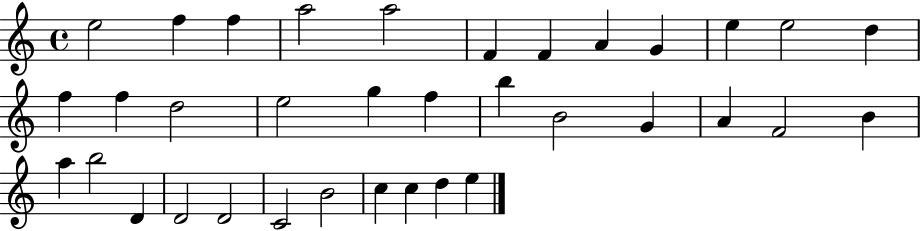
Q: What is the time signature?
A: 4/4